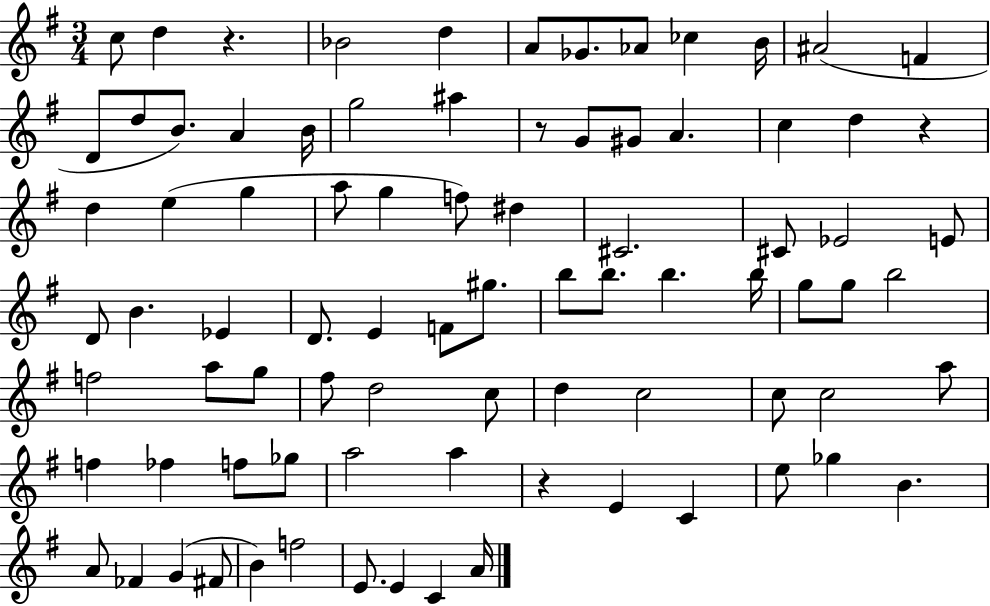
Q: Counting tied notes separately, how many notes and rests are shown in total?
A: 84